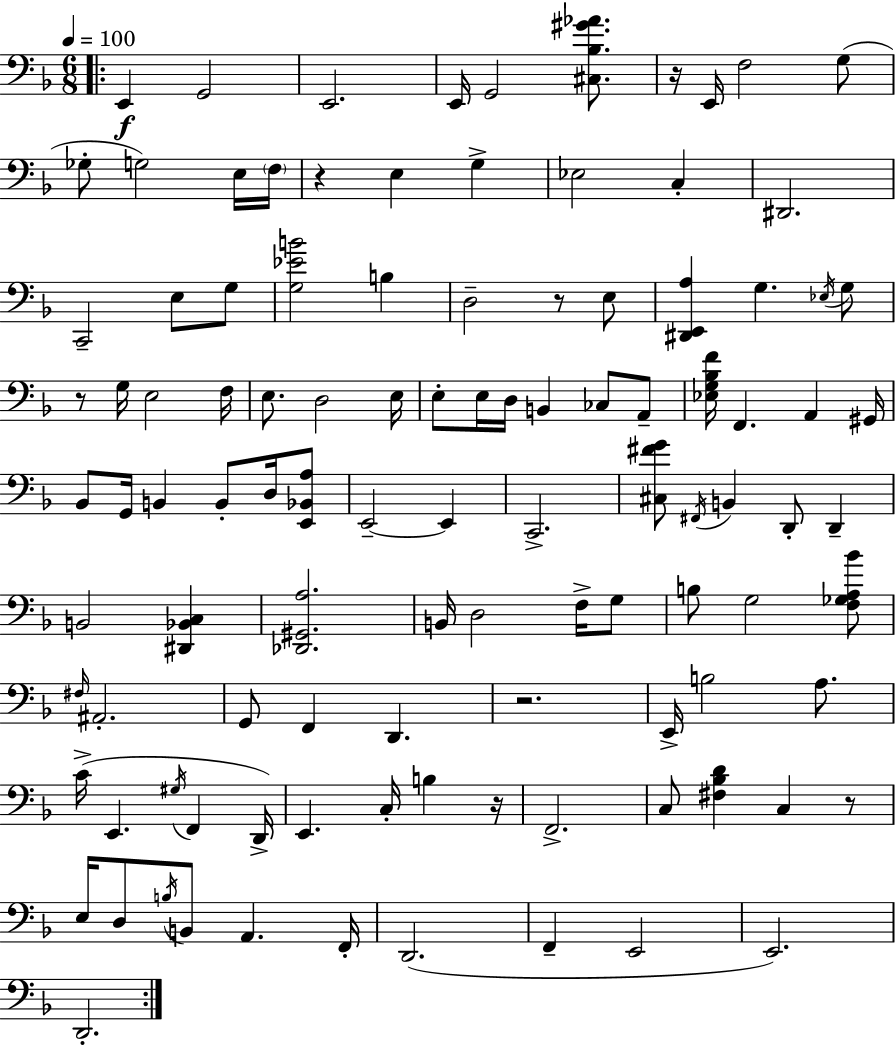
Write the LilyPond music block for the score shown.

{
  \clef bass
  \numericTimeSignature
  \time 6/8
  \key f \major
  \tempo 4 = 100
  \repeat volta 2 { \bar ".|:" e,4\f g,2 | e,2. | e,16 g,2 <cis bes gis' aes'>8. | r16 e,16 f2 g8( | \break ges8-. g2) e16 \parenthesize f16 | r4 e4 g4-> | ees2 c4-. | dis,2. | \break c,2-- e8 g8 | <g ees' b'>2 b4 | d2-- r8 e8 | <dis, e, a>4 g4. \acciaccatura { ees16 } g8 | \break r8 g16 e2 f16 | e8. d2 e16 | e8-. e16 d16 b,4 ces8 a,8-- | <ees g bes f'>16 f,4. a,4 gis,16 | \break bes,8 g,16 b,4 b,8-. d16 <e, bes, a>8 | e,2--~ e,4 | c,2.-> | <cis fis' g'>8 \acciaccatura { fis,16 } b,4 d,8-. d,4-- | \break b,2 <dis, bes, c>4 | <des, gis, a>2. | b,16 d2 f16-> g8 | b8 g2 <f ges a bes'>8 | \break \grace { fis16 } ais,2.-. | g,8 f,4 d,4. | r2. | e,16-> b2 a8. | \break c'16->( e,4. \acciaccatura { gis16 } f,4 d,16->) | e,4. c16-. b4 r16 | f,2.-> | c8 <fis bes d'>4 c4 r8 | \break e16 d8 \acciaccatura { b16 } b,8 a,4. f,16-. | d,2.( | f,4-- e,2 | e,2.) | \break d,2.-. | }
}